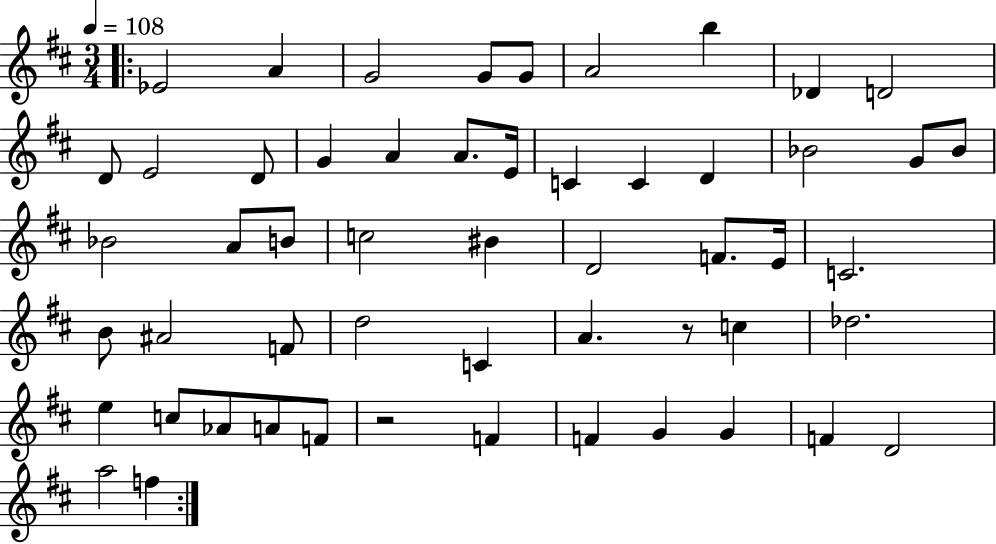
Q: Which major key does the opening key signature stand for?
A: D major